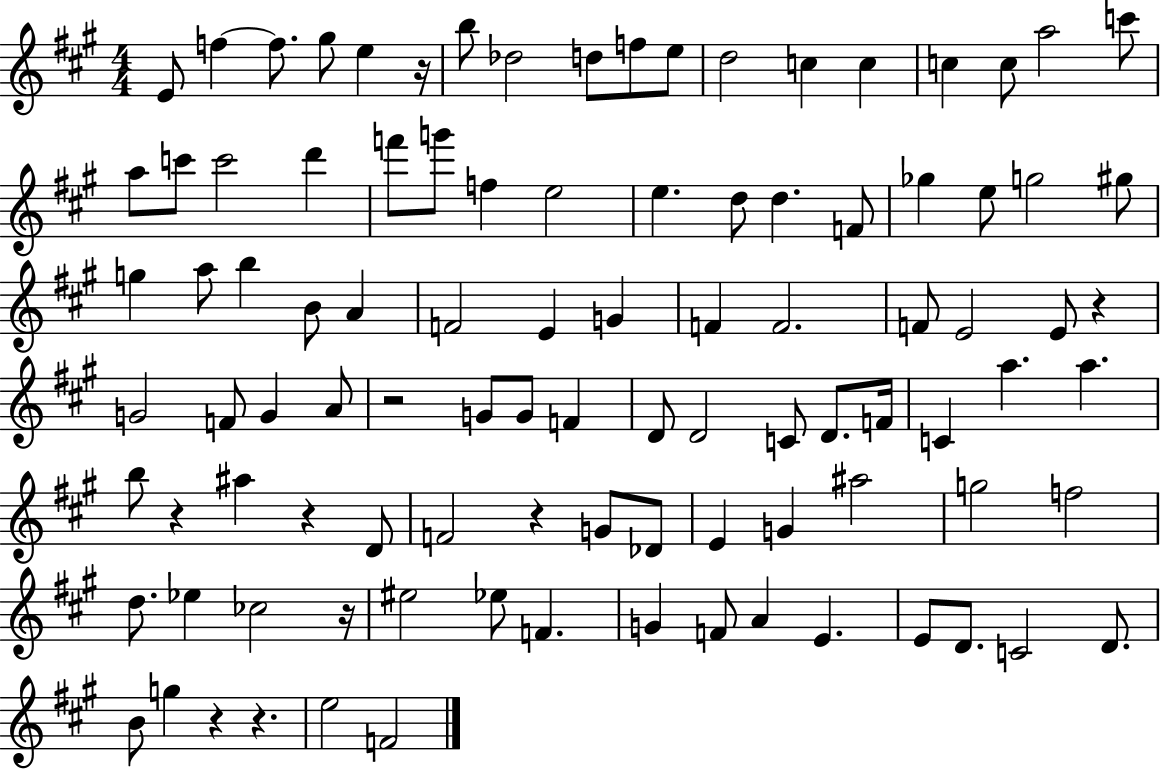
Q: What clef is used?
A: treble